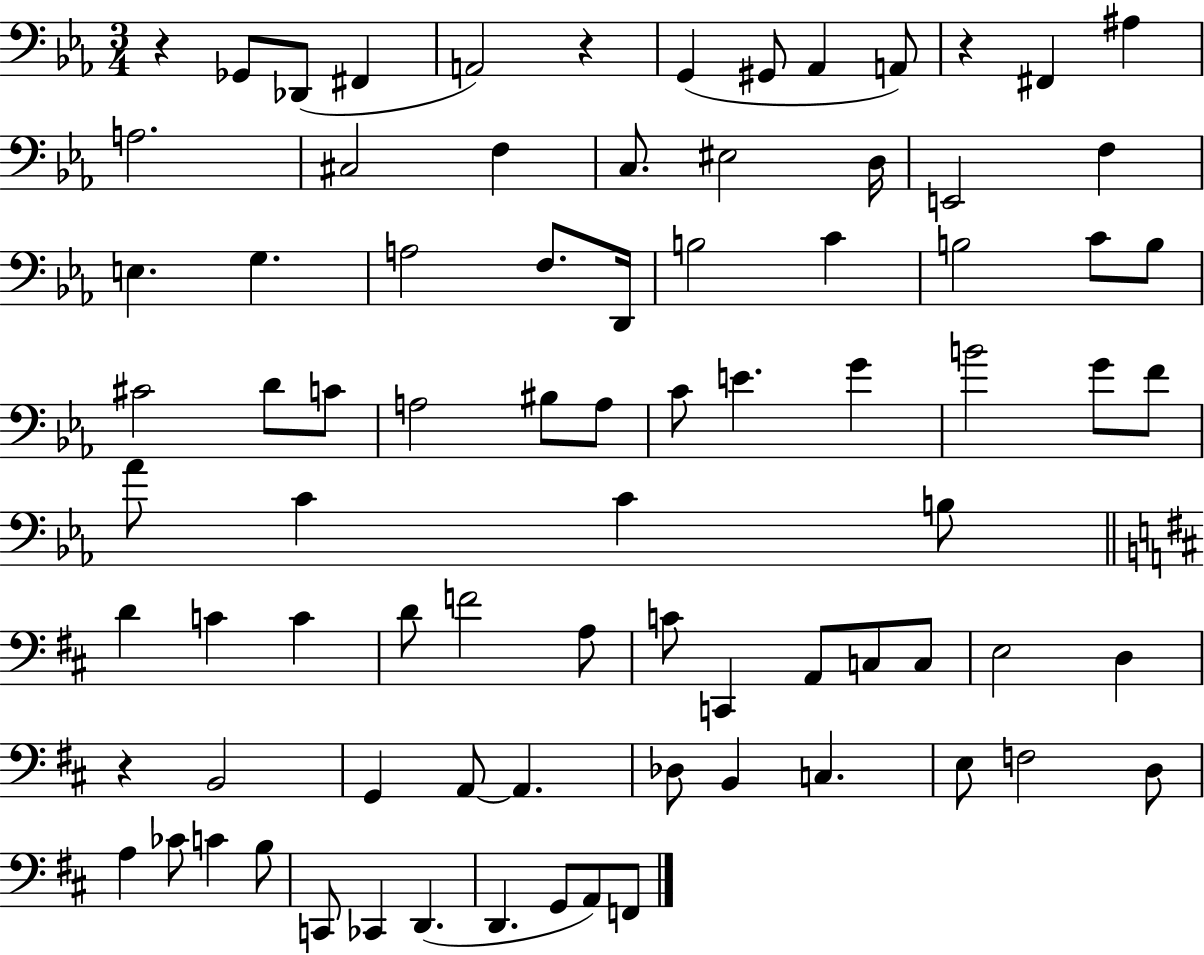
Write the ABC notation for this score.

X:1
T:
M:3/4
L:1/8
K:Eb clef=bass
z2 _G,, (_D,, ^F,,2 | =A,,4) z2 | (G,,2 ^G,, A,,2 =A,,) | z2 ^F,,2 ^A,2 |
=A,6 | ^C,4 F,2 | C,3/2 ^E,4 D,/2 | =E,,4 F,2 |
=E,3 G,3 | =A,4 F,3/2 D,,/2 | =B,4 C2 | =B,4 C =B, |
^C4 D =C | =A,4 ^B, =A, | C =E3 G2 | =B4 G F |
A C2 C2 =B, ||
K:D clef=bass
D2 =C2 =C2 | D =F4 A, | =C =C,,2 A,, =C, =C, | E,4 D,2 |
z2 B,,4 | G,,2 A,,- A,,3 | _D, B,,2 =C,3 | E, =F,4 D, |
A,2 _C =C2 B, | =C,, _C,,2 (D,,3 | D,,3 G,, A,,) =F,, |]